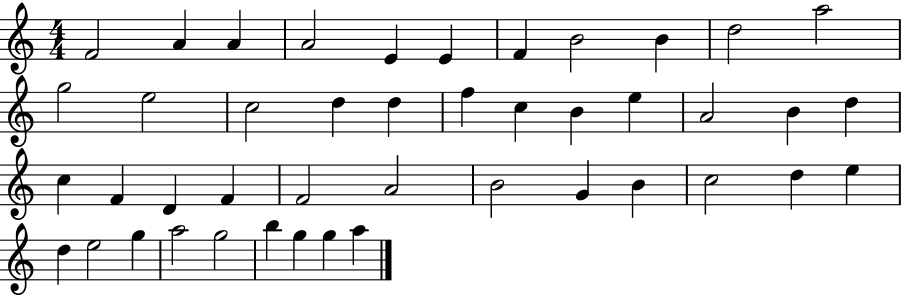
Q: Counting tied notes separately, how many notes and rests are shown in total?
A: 44